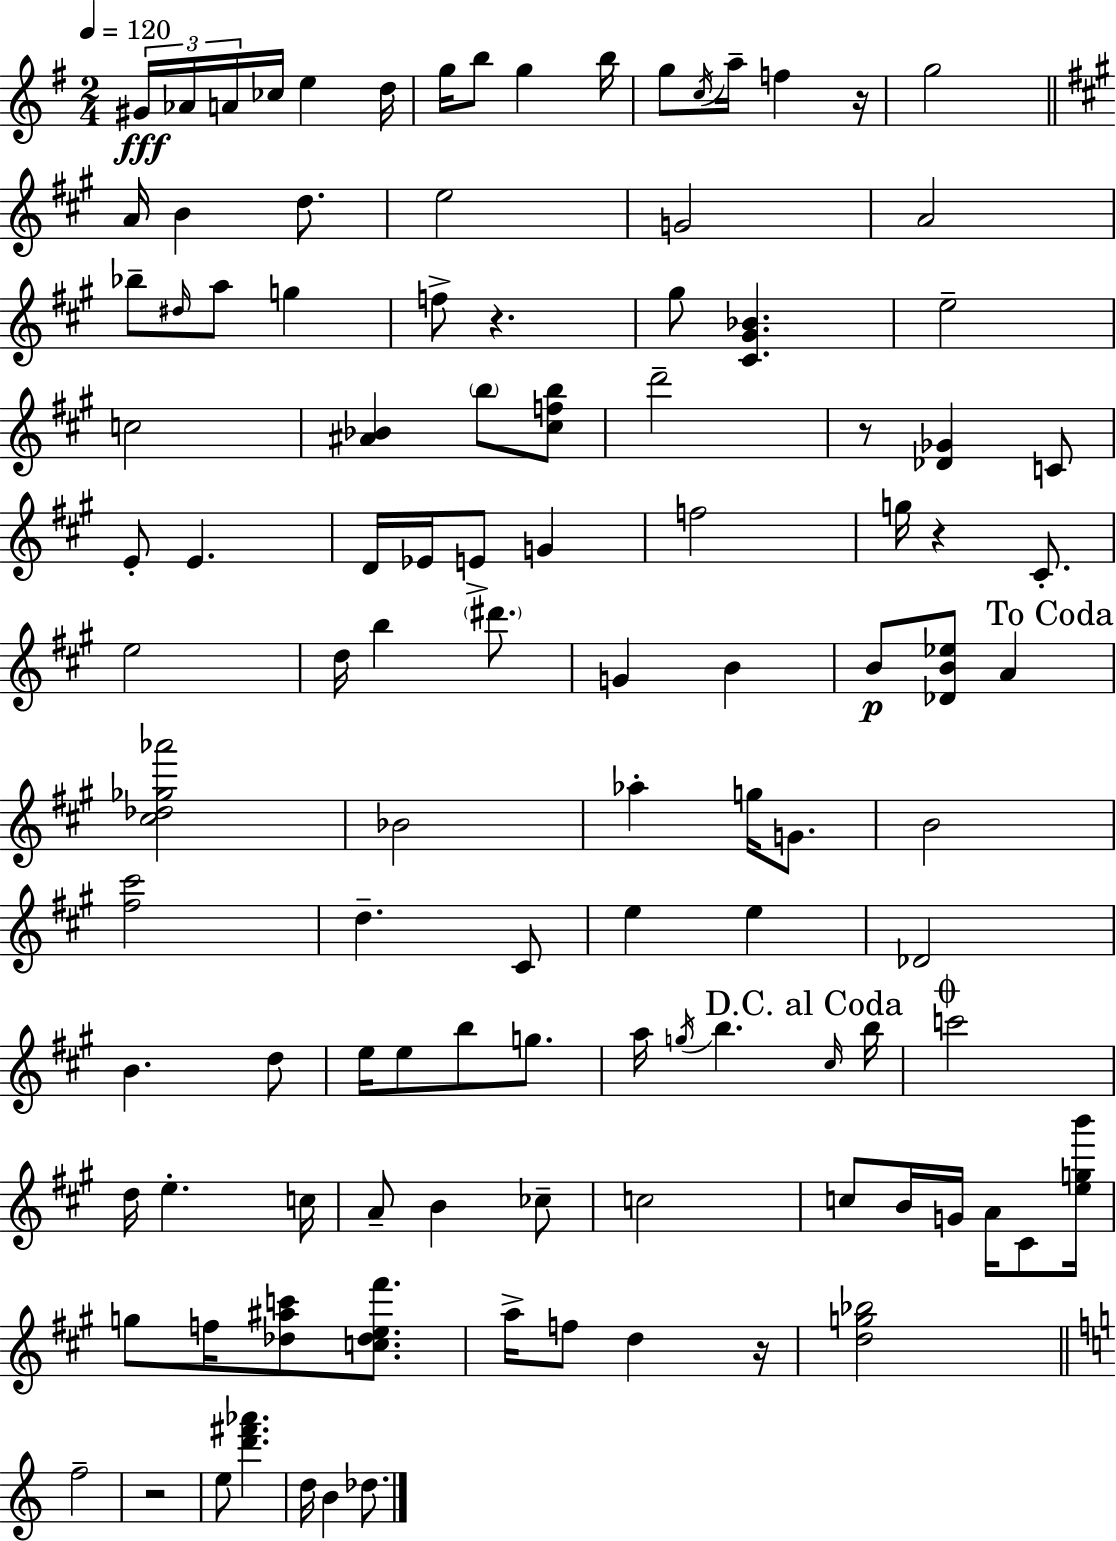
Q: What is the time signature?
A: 2/4